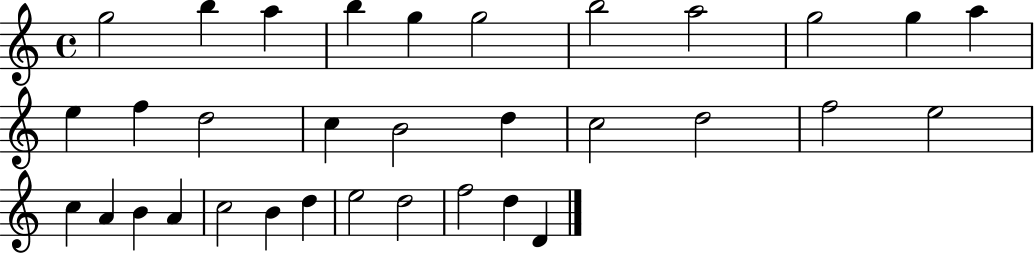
G5/h B5/q A5/q B5/q G5/q G5/h B5/h A5/h G5/h G5/q A5/q E5/q F5/q D5/h C5/q B4/h D5/q C5/h D5/h F5/h E5/h C5/q A4/q B4/q A4/q C5/h B4/q D5/q E5/h D5/h F5/h D5/q D4/q